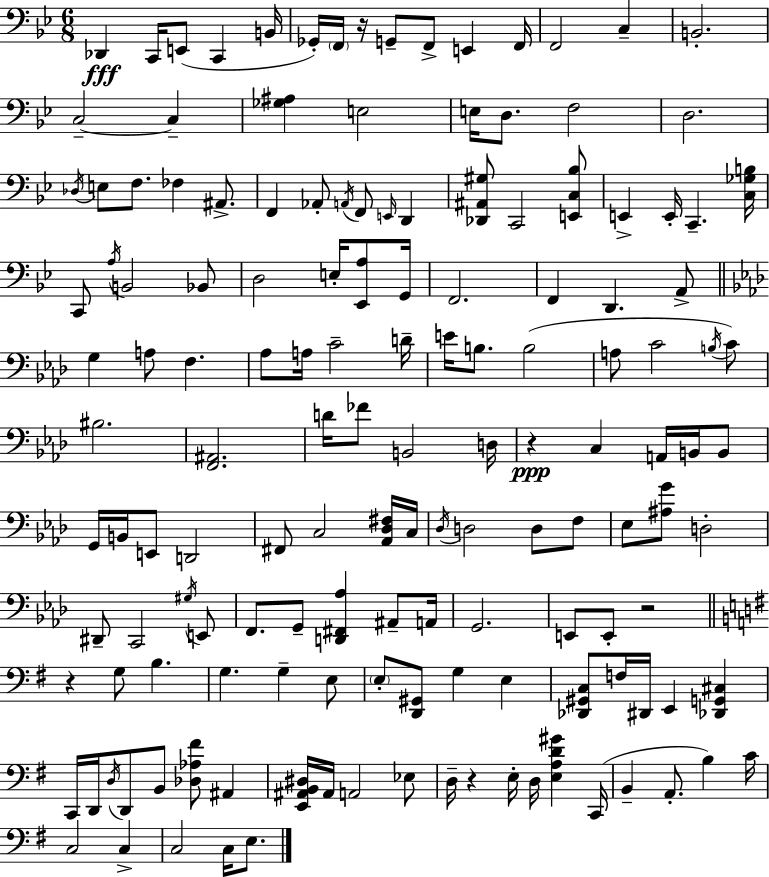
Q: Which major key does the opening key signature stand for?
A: Bb major